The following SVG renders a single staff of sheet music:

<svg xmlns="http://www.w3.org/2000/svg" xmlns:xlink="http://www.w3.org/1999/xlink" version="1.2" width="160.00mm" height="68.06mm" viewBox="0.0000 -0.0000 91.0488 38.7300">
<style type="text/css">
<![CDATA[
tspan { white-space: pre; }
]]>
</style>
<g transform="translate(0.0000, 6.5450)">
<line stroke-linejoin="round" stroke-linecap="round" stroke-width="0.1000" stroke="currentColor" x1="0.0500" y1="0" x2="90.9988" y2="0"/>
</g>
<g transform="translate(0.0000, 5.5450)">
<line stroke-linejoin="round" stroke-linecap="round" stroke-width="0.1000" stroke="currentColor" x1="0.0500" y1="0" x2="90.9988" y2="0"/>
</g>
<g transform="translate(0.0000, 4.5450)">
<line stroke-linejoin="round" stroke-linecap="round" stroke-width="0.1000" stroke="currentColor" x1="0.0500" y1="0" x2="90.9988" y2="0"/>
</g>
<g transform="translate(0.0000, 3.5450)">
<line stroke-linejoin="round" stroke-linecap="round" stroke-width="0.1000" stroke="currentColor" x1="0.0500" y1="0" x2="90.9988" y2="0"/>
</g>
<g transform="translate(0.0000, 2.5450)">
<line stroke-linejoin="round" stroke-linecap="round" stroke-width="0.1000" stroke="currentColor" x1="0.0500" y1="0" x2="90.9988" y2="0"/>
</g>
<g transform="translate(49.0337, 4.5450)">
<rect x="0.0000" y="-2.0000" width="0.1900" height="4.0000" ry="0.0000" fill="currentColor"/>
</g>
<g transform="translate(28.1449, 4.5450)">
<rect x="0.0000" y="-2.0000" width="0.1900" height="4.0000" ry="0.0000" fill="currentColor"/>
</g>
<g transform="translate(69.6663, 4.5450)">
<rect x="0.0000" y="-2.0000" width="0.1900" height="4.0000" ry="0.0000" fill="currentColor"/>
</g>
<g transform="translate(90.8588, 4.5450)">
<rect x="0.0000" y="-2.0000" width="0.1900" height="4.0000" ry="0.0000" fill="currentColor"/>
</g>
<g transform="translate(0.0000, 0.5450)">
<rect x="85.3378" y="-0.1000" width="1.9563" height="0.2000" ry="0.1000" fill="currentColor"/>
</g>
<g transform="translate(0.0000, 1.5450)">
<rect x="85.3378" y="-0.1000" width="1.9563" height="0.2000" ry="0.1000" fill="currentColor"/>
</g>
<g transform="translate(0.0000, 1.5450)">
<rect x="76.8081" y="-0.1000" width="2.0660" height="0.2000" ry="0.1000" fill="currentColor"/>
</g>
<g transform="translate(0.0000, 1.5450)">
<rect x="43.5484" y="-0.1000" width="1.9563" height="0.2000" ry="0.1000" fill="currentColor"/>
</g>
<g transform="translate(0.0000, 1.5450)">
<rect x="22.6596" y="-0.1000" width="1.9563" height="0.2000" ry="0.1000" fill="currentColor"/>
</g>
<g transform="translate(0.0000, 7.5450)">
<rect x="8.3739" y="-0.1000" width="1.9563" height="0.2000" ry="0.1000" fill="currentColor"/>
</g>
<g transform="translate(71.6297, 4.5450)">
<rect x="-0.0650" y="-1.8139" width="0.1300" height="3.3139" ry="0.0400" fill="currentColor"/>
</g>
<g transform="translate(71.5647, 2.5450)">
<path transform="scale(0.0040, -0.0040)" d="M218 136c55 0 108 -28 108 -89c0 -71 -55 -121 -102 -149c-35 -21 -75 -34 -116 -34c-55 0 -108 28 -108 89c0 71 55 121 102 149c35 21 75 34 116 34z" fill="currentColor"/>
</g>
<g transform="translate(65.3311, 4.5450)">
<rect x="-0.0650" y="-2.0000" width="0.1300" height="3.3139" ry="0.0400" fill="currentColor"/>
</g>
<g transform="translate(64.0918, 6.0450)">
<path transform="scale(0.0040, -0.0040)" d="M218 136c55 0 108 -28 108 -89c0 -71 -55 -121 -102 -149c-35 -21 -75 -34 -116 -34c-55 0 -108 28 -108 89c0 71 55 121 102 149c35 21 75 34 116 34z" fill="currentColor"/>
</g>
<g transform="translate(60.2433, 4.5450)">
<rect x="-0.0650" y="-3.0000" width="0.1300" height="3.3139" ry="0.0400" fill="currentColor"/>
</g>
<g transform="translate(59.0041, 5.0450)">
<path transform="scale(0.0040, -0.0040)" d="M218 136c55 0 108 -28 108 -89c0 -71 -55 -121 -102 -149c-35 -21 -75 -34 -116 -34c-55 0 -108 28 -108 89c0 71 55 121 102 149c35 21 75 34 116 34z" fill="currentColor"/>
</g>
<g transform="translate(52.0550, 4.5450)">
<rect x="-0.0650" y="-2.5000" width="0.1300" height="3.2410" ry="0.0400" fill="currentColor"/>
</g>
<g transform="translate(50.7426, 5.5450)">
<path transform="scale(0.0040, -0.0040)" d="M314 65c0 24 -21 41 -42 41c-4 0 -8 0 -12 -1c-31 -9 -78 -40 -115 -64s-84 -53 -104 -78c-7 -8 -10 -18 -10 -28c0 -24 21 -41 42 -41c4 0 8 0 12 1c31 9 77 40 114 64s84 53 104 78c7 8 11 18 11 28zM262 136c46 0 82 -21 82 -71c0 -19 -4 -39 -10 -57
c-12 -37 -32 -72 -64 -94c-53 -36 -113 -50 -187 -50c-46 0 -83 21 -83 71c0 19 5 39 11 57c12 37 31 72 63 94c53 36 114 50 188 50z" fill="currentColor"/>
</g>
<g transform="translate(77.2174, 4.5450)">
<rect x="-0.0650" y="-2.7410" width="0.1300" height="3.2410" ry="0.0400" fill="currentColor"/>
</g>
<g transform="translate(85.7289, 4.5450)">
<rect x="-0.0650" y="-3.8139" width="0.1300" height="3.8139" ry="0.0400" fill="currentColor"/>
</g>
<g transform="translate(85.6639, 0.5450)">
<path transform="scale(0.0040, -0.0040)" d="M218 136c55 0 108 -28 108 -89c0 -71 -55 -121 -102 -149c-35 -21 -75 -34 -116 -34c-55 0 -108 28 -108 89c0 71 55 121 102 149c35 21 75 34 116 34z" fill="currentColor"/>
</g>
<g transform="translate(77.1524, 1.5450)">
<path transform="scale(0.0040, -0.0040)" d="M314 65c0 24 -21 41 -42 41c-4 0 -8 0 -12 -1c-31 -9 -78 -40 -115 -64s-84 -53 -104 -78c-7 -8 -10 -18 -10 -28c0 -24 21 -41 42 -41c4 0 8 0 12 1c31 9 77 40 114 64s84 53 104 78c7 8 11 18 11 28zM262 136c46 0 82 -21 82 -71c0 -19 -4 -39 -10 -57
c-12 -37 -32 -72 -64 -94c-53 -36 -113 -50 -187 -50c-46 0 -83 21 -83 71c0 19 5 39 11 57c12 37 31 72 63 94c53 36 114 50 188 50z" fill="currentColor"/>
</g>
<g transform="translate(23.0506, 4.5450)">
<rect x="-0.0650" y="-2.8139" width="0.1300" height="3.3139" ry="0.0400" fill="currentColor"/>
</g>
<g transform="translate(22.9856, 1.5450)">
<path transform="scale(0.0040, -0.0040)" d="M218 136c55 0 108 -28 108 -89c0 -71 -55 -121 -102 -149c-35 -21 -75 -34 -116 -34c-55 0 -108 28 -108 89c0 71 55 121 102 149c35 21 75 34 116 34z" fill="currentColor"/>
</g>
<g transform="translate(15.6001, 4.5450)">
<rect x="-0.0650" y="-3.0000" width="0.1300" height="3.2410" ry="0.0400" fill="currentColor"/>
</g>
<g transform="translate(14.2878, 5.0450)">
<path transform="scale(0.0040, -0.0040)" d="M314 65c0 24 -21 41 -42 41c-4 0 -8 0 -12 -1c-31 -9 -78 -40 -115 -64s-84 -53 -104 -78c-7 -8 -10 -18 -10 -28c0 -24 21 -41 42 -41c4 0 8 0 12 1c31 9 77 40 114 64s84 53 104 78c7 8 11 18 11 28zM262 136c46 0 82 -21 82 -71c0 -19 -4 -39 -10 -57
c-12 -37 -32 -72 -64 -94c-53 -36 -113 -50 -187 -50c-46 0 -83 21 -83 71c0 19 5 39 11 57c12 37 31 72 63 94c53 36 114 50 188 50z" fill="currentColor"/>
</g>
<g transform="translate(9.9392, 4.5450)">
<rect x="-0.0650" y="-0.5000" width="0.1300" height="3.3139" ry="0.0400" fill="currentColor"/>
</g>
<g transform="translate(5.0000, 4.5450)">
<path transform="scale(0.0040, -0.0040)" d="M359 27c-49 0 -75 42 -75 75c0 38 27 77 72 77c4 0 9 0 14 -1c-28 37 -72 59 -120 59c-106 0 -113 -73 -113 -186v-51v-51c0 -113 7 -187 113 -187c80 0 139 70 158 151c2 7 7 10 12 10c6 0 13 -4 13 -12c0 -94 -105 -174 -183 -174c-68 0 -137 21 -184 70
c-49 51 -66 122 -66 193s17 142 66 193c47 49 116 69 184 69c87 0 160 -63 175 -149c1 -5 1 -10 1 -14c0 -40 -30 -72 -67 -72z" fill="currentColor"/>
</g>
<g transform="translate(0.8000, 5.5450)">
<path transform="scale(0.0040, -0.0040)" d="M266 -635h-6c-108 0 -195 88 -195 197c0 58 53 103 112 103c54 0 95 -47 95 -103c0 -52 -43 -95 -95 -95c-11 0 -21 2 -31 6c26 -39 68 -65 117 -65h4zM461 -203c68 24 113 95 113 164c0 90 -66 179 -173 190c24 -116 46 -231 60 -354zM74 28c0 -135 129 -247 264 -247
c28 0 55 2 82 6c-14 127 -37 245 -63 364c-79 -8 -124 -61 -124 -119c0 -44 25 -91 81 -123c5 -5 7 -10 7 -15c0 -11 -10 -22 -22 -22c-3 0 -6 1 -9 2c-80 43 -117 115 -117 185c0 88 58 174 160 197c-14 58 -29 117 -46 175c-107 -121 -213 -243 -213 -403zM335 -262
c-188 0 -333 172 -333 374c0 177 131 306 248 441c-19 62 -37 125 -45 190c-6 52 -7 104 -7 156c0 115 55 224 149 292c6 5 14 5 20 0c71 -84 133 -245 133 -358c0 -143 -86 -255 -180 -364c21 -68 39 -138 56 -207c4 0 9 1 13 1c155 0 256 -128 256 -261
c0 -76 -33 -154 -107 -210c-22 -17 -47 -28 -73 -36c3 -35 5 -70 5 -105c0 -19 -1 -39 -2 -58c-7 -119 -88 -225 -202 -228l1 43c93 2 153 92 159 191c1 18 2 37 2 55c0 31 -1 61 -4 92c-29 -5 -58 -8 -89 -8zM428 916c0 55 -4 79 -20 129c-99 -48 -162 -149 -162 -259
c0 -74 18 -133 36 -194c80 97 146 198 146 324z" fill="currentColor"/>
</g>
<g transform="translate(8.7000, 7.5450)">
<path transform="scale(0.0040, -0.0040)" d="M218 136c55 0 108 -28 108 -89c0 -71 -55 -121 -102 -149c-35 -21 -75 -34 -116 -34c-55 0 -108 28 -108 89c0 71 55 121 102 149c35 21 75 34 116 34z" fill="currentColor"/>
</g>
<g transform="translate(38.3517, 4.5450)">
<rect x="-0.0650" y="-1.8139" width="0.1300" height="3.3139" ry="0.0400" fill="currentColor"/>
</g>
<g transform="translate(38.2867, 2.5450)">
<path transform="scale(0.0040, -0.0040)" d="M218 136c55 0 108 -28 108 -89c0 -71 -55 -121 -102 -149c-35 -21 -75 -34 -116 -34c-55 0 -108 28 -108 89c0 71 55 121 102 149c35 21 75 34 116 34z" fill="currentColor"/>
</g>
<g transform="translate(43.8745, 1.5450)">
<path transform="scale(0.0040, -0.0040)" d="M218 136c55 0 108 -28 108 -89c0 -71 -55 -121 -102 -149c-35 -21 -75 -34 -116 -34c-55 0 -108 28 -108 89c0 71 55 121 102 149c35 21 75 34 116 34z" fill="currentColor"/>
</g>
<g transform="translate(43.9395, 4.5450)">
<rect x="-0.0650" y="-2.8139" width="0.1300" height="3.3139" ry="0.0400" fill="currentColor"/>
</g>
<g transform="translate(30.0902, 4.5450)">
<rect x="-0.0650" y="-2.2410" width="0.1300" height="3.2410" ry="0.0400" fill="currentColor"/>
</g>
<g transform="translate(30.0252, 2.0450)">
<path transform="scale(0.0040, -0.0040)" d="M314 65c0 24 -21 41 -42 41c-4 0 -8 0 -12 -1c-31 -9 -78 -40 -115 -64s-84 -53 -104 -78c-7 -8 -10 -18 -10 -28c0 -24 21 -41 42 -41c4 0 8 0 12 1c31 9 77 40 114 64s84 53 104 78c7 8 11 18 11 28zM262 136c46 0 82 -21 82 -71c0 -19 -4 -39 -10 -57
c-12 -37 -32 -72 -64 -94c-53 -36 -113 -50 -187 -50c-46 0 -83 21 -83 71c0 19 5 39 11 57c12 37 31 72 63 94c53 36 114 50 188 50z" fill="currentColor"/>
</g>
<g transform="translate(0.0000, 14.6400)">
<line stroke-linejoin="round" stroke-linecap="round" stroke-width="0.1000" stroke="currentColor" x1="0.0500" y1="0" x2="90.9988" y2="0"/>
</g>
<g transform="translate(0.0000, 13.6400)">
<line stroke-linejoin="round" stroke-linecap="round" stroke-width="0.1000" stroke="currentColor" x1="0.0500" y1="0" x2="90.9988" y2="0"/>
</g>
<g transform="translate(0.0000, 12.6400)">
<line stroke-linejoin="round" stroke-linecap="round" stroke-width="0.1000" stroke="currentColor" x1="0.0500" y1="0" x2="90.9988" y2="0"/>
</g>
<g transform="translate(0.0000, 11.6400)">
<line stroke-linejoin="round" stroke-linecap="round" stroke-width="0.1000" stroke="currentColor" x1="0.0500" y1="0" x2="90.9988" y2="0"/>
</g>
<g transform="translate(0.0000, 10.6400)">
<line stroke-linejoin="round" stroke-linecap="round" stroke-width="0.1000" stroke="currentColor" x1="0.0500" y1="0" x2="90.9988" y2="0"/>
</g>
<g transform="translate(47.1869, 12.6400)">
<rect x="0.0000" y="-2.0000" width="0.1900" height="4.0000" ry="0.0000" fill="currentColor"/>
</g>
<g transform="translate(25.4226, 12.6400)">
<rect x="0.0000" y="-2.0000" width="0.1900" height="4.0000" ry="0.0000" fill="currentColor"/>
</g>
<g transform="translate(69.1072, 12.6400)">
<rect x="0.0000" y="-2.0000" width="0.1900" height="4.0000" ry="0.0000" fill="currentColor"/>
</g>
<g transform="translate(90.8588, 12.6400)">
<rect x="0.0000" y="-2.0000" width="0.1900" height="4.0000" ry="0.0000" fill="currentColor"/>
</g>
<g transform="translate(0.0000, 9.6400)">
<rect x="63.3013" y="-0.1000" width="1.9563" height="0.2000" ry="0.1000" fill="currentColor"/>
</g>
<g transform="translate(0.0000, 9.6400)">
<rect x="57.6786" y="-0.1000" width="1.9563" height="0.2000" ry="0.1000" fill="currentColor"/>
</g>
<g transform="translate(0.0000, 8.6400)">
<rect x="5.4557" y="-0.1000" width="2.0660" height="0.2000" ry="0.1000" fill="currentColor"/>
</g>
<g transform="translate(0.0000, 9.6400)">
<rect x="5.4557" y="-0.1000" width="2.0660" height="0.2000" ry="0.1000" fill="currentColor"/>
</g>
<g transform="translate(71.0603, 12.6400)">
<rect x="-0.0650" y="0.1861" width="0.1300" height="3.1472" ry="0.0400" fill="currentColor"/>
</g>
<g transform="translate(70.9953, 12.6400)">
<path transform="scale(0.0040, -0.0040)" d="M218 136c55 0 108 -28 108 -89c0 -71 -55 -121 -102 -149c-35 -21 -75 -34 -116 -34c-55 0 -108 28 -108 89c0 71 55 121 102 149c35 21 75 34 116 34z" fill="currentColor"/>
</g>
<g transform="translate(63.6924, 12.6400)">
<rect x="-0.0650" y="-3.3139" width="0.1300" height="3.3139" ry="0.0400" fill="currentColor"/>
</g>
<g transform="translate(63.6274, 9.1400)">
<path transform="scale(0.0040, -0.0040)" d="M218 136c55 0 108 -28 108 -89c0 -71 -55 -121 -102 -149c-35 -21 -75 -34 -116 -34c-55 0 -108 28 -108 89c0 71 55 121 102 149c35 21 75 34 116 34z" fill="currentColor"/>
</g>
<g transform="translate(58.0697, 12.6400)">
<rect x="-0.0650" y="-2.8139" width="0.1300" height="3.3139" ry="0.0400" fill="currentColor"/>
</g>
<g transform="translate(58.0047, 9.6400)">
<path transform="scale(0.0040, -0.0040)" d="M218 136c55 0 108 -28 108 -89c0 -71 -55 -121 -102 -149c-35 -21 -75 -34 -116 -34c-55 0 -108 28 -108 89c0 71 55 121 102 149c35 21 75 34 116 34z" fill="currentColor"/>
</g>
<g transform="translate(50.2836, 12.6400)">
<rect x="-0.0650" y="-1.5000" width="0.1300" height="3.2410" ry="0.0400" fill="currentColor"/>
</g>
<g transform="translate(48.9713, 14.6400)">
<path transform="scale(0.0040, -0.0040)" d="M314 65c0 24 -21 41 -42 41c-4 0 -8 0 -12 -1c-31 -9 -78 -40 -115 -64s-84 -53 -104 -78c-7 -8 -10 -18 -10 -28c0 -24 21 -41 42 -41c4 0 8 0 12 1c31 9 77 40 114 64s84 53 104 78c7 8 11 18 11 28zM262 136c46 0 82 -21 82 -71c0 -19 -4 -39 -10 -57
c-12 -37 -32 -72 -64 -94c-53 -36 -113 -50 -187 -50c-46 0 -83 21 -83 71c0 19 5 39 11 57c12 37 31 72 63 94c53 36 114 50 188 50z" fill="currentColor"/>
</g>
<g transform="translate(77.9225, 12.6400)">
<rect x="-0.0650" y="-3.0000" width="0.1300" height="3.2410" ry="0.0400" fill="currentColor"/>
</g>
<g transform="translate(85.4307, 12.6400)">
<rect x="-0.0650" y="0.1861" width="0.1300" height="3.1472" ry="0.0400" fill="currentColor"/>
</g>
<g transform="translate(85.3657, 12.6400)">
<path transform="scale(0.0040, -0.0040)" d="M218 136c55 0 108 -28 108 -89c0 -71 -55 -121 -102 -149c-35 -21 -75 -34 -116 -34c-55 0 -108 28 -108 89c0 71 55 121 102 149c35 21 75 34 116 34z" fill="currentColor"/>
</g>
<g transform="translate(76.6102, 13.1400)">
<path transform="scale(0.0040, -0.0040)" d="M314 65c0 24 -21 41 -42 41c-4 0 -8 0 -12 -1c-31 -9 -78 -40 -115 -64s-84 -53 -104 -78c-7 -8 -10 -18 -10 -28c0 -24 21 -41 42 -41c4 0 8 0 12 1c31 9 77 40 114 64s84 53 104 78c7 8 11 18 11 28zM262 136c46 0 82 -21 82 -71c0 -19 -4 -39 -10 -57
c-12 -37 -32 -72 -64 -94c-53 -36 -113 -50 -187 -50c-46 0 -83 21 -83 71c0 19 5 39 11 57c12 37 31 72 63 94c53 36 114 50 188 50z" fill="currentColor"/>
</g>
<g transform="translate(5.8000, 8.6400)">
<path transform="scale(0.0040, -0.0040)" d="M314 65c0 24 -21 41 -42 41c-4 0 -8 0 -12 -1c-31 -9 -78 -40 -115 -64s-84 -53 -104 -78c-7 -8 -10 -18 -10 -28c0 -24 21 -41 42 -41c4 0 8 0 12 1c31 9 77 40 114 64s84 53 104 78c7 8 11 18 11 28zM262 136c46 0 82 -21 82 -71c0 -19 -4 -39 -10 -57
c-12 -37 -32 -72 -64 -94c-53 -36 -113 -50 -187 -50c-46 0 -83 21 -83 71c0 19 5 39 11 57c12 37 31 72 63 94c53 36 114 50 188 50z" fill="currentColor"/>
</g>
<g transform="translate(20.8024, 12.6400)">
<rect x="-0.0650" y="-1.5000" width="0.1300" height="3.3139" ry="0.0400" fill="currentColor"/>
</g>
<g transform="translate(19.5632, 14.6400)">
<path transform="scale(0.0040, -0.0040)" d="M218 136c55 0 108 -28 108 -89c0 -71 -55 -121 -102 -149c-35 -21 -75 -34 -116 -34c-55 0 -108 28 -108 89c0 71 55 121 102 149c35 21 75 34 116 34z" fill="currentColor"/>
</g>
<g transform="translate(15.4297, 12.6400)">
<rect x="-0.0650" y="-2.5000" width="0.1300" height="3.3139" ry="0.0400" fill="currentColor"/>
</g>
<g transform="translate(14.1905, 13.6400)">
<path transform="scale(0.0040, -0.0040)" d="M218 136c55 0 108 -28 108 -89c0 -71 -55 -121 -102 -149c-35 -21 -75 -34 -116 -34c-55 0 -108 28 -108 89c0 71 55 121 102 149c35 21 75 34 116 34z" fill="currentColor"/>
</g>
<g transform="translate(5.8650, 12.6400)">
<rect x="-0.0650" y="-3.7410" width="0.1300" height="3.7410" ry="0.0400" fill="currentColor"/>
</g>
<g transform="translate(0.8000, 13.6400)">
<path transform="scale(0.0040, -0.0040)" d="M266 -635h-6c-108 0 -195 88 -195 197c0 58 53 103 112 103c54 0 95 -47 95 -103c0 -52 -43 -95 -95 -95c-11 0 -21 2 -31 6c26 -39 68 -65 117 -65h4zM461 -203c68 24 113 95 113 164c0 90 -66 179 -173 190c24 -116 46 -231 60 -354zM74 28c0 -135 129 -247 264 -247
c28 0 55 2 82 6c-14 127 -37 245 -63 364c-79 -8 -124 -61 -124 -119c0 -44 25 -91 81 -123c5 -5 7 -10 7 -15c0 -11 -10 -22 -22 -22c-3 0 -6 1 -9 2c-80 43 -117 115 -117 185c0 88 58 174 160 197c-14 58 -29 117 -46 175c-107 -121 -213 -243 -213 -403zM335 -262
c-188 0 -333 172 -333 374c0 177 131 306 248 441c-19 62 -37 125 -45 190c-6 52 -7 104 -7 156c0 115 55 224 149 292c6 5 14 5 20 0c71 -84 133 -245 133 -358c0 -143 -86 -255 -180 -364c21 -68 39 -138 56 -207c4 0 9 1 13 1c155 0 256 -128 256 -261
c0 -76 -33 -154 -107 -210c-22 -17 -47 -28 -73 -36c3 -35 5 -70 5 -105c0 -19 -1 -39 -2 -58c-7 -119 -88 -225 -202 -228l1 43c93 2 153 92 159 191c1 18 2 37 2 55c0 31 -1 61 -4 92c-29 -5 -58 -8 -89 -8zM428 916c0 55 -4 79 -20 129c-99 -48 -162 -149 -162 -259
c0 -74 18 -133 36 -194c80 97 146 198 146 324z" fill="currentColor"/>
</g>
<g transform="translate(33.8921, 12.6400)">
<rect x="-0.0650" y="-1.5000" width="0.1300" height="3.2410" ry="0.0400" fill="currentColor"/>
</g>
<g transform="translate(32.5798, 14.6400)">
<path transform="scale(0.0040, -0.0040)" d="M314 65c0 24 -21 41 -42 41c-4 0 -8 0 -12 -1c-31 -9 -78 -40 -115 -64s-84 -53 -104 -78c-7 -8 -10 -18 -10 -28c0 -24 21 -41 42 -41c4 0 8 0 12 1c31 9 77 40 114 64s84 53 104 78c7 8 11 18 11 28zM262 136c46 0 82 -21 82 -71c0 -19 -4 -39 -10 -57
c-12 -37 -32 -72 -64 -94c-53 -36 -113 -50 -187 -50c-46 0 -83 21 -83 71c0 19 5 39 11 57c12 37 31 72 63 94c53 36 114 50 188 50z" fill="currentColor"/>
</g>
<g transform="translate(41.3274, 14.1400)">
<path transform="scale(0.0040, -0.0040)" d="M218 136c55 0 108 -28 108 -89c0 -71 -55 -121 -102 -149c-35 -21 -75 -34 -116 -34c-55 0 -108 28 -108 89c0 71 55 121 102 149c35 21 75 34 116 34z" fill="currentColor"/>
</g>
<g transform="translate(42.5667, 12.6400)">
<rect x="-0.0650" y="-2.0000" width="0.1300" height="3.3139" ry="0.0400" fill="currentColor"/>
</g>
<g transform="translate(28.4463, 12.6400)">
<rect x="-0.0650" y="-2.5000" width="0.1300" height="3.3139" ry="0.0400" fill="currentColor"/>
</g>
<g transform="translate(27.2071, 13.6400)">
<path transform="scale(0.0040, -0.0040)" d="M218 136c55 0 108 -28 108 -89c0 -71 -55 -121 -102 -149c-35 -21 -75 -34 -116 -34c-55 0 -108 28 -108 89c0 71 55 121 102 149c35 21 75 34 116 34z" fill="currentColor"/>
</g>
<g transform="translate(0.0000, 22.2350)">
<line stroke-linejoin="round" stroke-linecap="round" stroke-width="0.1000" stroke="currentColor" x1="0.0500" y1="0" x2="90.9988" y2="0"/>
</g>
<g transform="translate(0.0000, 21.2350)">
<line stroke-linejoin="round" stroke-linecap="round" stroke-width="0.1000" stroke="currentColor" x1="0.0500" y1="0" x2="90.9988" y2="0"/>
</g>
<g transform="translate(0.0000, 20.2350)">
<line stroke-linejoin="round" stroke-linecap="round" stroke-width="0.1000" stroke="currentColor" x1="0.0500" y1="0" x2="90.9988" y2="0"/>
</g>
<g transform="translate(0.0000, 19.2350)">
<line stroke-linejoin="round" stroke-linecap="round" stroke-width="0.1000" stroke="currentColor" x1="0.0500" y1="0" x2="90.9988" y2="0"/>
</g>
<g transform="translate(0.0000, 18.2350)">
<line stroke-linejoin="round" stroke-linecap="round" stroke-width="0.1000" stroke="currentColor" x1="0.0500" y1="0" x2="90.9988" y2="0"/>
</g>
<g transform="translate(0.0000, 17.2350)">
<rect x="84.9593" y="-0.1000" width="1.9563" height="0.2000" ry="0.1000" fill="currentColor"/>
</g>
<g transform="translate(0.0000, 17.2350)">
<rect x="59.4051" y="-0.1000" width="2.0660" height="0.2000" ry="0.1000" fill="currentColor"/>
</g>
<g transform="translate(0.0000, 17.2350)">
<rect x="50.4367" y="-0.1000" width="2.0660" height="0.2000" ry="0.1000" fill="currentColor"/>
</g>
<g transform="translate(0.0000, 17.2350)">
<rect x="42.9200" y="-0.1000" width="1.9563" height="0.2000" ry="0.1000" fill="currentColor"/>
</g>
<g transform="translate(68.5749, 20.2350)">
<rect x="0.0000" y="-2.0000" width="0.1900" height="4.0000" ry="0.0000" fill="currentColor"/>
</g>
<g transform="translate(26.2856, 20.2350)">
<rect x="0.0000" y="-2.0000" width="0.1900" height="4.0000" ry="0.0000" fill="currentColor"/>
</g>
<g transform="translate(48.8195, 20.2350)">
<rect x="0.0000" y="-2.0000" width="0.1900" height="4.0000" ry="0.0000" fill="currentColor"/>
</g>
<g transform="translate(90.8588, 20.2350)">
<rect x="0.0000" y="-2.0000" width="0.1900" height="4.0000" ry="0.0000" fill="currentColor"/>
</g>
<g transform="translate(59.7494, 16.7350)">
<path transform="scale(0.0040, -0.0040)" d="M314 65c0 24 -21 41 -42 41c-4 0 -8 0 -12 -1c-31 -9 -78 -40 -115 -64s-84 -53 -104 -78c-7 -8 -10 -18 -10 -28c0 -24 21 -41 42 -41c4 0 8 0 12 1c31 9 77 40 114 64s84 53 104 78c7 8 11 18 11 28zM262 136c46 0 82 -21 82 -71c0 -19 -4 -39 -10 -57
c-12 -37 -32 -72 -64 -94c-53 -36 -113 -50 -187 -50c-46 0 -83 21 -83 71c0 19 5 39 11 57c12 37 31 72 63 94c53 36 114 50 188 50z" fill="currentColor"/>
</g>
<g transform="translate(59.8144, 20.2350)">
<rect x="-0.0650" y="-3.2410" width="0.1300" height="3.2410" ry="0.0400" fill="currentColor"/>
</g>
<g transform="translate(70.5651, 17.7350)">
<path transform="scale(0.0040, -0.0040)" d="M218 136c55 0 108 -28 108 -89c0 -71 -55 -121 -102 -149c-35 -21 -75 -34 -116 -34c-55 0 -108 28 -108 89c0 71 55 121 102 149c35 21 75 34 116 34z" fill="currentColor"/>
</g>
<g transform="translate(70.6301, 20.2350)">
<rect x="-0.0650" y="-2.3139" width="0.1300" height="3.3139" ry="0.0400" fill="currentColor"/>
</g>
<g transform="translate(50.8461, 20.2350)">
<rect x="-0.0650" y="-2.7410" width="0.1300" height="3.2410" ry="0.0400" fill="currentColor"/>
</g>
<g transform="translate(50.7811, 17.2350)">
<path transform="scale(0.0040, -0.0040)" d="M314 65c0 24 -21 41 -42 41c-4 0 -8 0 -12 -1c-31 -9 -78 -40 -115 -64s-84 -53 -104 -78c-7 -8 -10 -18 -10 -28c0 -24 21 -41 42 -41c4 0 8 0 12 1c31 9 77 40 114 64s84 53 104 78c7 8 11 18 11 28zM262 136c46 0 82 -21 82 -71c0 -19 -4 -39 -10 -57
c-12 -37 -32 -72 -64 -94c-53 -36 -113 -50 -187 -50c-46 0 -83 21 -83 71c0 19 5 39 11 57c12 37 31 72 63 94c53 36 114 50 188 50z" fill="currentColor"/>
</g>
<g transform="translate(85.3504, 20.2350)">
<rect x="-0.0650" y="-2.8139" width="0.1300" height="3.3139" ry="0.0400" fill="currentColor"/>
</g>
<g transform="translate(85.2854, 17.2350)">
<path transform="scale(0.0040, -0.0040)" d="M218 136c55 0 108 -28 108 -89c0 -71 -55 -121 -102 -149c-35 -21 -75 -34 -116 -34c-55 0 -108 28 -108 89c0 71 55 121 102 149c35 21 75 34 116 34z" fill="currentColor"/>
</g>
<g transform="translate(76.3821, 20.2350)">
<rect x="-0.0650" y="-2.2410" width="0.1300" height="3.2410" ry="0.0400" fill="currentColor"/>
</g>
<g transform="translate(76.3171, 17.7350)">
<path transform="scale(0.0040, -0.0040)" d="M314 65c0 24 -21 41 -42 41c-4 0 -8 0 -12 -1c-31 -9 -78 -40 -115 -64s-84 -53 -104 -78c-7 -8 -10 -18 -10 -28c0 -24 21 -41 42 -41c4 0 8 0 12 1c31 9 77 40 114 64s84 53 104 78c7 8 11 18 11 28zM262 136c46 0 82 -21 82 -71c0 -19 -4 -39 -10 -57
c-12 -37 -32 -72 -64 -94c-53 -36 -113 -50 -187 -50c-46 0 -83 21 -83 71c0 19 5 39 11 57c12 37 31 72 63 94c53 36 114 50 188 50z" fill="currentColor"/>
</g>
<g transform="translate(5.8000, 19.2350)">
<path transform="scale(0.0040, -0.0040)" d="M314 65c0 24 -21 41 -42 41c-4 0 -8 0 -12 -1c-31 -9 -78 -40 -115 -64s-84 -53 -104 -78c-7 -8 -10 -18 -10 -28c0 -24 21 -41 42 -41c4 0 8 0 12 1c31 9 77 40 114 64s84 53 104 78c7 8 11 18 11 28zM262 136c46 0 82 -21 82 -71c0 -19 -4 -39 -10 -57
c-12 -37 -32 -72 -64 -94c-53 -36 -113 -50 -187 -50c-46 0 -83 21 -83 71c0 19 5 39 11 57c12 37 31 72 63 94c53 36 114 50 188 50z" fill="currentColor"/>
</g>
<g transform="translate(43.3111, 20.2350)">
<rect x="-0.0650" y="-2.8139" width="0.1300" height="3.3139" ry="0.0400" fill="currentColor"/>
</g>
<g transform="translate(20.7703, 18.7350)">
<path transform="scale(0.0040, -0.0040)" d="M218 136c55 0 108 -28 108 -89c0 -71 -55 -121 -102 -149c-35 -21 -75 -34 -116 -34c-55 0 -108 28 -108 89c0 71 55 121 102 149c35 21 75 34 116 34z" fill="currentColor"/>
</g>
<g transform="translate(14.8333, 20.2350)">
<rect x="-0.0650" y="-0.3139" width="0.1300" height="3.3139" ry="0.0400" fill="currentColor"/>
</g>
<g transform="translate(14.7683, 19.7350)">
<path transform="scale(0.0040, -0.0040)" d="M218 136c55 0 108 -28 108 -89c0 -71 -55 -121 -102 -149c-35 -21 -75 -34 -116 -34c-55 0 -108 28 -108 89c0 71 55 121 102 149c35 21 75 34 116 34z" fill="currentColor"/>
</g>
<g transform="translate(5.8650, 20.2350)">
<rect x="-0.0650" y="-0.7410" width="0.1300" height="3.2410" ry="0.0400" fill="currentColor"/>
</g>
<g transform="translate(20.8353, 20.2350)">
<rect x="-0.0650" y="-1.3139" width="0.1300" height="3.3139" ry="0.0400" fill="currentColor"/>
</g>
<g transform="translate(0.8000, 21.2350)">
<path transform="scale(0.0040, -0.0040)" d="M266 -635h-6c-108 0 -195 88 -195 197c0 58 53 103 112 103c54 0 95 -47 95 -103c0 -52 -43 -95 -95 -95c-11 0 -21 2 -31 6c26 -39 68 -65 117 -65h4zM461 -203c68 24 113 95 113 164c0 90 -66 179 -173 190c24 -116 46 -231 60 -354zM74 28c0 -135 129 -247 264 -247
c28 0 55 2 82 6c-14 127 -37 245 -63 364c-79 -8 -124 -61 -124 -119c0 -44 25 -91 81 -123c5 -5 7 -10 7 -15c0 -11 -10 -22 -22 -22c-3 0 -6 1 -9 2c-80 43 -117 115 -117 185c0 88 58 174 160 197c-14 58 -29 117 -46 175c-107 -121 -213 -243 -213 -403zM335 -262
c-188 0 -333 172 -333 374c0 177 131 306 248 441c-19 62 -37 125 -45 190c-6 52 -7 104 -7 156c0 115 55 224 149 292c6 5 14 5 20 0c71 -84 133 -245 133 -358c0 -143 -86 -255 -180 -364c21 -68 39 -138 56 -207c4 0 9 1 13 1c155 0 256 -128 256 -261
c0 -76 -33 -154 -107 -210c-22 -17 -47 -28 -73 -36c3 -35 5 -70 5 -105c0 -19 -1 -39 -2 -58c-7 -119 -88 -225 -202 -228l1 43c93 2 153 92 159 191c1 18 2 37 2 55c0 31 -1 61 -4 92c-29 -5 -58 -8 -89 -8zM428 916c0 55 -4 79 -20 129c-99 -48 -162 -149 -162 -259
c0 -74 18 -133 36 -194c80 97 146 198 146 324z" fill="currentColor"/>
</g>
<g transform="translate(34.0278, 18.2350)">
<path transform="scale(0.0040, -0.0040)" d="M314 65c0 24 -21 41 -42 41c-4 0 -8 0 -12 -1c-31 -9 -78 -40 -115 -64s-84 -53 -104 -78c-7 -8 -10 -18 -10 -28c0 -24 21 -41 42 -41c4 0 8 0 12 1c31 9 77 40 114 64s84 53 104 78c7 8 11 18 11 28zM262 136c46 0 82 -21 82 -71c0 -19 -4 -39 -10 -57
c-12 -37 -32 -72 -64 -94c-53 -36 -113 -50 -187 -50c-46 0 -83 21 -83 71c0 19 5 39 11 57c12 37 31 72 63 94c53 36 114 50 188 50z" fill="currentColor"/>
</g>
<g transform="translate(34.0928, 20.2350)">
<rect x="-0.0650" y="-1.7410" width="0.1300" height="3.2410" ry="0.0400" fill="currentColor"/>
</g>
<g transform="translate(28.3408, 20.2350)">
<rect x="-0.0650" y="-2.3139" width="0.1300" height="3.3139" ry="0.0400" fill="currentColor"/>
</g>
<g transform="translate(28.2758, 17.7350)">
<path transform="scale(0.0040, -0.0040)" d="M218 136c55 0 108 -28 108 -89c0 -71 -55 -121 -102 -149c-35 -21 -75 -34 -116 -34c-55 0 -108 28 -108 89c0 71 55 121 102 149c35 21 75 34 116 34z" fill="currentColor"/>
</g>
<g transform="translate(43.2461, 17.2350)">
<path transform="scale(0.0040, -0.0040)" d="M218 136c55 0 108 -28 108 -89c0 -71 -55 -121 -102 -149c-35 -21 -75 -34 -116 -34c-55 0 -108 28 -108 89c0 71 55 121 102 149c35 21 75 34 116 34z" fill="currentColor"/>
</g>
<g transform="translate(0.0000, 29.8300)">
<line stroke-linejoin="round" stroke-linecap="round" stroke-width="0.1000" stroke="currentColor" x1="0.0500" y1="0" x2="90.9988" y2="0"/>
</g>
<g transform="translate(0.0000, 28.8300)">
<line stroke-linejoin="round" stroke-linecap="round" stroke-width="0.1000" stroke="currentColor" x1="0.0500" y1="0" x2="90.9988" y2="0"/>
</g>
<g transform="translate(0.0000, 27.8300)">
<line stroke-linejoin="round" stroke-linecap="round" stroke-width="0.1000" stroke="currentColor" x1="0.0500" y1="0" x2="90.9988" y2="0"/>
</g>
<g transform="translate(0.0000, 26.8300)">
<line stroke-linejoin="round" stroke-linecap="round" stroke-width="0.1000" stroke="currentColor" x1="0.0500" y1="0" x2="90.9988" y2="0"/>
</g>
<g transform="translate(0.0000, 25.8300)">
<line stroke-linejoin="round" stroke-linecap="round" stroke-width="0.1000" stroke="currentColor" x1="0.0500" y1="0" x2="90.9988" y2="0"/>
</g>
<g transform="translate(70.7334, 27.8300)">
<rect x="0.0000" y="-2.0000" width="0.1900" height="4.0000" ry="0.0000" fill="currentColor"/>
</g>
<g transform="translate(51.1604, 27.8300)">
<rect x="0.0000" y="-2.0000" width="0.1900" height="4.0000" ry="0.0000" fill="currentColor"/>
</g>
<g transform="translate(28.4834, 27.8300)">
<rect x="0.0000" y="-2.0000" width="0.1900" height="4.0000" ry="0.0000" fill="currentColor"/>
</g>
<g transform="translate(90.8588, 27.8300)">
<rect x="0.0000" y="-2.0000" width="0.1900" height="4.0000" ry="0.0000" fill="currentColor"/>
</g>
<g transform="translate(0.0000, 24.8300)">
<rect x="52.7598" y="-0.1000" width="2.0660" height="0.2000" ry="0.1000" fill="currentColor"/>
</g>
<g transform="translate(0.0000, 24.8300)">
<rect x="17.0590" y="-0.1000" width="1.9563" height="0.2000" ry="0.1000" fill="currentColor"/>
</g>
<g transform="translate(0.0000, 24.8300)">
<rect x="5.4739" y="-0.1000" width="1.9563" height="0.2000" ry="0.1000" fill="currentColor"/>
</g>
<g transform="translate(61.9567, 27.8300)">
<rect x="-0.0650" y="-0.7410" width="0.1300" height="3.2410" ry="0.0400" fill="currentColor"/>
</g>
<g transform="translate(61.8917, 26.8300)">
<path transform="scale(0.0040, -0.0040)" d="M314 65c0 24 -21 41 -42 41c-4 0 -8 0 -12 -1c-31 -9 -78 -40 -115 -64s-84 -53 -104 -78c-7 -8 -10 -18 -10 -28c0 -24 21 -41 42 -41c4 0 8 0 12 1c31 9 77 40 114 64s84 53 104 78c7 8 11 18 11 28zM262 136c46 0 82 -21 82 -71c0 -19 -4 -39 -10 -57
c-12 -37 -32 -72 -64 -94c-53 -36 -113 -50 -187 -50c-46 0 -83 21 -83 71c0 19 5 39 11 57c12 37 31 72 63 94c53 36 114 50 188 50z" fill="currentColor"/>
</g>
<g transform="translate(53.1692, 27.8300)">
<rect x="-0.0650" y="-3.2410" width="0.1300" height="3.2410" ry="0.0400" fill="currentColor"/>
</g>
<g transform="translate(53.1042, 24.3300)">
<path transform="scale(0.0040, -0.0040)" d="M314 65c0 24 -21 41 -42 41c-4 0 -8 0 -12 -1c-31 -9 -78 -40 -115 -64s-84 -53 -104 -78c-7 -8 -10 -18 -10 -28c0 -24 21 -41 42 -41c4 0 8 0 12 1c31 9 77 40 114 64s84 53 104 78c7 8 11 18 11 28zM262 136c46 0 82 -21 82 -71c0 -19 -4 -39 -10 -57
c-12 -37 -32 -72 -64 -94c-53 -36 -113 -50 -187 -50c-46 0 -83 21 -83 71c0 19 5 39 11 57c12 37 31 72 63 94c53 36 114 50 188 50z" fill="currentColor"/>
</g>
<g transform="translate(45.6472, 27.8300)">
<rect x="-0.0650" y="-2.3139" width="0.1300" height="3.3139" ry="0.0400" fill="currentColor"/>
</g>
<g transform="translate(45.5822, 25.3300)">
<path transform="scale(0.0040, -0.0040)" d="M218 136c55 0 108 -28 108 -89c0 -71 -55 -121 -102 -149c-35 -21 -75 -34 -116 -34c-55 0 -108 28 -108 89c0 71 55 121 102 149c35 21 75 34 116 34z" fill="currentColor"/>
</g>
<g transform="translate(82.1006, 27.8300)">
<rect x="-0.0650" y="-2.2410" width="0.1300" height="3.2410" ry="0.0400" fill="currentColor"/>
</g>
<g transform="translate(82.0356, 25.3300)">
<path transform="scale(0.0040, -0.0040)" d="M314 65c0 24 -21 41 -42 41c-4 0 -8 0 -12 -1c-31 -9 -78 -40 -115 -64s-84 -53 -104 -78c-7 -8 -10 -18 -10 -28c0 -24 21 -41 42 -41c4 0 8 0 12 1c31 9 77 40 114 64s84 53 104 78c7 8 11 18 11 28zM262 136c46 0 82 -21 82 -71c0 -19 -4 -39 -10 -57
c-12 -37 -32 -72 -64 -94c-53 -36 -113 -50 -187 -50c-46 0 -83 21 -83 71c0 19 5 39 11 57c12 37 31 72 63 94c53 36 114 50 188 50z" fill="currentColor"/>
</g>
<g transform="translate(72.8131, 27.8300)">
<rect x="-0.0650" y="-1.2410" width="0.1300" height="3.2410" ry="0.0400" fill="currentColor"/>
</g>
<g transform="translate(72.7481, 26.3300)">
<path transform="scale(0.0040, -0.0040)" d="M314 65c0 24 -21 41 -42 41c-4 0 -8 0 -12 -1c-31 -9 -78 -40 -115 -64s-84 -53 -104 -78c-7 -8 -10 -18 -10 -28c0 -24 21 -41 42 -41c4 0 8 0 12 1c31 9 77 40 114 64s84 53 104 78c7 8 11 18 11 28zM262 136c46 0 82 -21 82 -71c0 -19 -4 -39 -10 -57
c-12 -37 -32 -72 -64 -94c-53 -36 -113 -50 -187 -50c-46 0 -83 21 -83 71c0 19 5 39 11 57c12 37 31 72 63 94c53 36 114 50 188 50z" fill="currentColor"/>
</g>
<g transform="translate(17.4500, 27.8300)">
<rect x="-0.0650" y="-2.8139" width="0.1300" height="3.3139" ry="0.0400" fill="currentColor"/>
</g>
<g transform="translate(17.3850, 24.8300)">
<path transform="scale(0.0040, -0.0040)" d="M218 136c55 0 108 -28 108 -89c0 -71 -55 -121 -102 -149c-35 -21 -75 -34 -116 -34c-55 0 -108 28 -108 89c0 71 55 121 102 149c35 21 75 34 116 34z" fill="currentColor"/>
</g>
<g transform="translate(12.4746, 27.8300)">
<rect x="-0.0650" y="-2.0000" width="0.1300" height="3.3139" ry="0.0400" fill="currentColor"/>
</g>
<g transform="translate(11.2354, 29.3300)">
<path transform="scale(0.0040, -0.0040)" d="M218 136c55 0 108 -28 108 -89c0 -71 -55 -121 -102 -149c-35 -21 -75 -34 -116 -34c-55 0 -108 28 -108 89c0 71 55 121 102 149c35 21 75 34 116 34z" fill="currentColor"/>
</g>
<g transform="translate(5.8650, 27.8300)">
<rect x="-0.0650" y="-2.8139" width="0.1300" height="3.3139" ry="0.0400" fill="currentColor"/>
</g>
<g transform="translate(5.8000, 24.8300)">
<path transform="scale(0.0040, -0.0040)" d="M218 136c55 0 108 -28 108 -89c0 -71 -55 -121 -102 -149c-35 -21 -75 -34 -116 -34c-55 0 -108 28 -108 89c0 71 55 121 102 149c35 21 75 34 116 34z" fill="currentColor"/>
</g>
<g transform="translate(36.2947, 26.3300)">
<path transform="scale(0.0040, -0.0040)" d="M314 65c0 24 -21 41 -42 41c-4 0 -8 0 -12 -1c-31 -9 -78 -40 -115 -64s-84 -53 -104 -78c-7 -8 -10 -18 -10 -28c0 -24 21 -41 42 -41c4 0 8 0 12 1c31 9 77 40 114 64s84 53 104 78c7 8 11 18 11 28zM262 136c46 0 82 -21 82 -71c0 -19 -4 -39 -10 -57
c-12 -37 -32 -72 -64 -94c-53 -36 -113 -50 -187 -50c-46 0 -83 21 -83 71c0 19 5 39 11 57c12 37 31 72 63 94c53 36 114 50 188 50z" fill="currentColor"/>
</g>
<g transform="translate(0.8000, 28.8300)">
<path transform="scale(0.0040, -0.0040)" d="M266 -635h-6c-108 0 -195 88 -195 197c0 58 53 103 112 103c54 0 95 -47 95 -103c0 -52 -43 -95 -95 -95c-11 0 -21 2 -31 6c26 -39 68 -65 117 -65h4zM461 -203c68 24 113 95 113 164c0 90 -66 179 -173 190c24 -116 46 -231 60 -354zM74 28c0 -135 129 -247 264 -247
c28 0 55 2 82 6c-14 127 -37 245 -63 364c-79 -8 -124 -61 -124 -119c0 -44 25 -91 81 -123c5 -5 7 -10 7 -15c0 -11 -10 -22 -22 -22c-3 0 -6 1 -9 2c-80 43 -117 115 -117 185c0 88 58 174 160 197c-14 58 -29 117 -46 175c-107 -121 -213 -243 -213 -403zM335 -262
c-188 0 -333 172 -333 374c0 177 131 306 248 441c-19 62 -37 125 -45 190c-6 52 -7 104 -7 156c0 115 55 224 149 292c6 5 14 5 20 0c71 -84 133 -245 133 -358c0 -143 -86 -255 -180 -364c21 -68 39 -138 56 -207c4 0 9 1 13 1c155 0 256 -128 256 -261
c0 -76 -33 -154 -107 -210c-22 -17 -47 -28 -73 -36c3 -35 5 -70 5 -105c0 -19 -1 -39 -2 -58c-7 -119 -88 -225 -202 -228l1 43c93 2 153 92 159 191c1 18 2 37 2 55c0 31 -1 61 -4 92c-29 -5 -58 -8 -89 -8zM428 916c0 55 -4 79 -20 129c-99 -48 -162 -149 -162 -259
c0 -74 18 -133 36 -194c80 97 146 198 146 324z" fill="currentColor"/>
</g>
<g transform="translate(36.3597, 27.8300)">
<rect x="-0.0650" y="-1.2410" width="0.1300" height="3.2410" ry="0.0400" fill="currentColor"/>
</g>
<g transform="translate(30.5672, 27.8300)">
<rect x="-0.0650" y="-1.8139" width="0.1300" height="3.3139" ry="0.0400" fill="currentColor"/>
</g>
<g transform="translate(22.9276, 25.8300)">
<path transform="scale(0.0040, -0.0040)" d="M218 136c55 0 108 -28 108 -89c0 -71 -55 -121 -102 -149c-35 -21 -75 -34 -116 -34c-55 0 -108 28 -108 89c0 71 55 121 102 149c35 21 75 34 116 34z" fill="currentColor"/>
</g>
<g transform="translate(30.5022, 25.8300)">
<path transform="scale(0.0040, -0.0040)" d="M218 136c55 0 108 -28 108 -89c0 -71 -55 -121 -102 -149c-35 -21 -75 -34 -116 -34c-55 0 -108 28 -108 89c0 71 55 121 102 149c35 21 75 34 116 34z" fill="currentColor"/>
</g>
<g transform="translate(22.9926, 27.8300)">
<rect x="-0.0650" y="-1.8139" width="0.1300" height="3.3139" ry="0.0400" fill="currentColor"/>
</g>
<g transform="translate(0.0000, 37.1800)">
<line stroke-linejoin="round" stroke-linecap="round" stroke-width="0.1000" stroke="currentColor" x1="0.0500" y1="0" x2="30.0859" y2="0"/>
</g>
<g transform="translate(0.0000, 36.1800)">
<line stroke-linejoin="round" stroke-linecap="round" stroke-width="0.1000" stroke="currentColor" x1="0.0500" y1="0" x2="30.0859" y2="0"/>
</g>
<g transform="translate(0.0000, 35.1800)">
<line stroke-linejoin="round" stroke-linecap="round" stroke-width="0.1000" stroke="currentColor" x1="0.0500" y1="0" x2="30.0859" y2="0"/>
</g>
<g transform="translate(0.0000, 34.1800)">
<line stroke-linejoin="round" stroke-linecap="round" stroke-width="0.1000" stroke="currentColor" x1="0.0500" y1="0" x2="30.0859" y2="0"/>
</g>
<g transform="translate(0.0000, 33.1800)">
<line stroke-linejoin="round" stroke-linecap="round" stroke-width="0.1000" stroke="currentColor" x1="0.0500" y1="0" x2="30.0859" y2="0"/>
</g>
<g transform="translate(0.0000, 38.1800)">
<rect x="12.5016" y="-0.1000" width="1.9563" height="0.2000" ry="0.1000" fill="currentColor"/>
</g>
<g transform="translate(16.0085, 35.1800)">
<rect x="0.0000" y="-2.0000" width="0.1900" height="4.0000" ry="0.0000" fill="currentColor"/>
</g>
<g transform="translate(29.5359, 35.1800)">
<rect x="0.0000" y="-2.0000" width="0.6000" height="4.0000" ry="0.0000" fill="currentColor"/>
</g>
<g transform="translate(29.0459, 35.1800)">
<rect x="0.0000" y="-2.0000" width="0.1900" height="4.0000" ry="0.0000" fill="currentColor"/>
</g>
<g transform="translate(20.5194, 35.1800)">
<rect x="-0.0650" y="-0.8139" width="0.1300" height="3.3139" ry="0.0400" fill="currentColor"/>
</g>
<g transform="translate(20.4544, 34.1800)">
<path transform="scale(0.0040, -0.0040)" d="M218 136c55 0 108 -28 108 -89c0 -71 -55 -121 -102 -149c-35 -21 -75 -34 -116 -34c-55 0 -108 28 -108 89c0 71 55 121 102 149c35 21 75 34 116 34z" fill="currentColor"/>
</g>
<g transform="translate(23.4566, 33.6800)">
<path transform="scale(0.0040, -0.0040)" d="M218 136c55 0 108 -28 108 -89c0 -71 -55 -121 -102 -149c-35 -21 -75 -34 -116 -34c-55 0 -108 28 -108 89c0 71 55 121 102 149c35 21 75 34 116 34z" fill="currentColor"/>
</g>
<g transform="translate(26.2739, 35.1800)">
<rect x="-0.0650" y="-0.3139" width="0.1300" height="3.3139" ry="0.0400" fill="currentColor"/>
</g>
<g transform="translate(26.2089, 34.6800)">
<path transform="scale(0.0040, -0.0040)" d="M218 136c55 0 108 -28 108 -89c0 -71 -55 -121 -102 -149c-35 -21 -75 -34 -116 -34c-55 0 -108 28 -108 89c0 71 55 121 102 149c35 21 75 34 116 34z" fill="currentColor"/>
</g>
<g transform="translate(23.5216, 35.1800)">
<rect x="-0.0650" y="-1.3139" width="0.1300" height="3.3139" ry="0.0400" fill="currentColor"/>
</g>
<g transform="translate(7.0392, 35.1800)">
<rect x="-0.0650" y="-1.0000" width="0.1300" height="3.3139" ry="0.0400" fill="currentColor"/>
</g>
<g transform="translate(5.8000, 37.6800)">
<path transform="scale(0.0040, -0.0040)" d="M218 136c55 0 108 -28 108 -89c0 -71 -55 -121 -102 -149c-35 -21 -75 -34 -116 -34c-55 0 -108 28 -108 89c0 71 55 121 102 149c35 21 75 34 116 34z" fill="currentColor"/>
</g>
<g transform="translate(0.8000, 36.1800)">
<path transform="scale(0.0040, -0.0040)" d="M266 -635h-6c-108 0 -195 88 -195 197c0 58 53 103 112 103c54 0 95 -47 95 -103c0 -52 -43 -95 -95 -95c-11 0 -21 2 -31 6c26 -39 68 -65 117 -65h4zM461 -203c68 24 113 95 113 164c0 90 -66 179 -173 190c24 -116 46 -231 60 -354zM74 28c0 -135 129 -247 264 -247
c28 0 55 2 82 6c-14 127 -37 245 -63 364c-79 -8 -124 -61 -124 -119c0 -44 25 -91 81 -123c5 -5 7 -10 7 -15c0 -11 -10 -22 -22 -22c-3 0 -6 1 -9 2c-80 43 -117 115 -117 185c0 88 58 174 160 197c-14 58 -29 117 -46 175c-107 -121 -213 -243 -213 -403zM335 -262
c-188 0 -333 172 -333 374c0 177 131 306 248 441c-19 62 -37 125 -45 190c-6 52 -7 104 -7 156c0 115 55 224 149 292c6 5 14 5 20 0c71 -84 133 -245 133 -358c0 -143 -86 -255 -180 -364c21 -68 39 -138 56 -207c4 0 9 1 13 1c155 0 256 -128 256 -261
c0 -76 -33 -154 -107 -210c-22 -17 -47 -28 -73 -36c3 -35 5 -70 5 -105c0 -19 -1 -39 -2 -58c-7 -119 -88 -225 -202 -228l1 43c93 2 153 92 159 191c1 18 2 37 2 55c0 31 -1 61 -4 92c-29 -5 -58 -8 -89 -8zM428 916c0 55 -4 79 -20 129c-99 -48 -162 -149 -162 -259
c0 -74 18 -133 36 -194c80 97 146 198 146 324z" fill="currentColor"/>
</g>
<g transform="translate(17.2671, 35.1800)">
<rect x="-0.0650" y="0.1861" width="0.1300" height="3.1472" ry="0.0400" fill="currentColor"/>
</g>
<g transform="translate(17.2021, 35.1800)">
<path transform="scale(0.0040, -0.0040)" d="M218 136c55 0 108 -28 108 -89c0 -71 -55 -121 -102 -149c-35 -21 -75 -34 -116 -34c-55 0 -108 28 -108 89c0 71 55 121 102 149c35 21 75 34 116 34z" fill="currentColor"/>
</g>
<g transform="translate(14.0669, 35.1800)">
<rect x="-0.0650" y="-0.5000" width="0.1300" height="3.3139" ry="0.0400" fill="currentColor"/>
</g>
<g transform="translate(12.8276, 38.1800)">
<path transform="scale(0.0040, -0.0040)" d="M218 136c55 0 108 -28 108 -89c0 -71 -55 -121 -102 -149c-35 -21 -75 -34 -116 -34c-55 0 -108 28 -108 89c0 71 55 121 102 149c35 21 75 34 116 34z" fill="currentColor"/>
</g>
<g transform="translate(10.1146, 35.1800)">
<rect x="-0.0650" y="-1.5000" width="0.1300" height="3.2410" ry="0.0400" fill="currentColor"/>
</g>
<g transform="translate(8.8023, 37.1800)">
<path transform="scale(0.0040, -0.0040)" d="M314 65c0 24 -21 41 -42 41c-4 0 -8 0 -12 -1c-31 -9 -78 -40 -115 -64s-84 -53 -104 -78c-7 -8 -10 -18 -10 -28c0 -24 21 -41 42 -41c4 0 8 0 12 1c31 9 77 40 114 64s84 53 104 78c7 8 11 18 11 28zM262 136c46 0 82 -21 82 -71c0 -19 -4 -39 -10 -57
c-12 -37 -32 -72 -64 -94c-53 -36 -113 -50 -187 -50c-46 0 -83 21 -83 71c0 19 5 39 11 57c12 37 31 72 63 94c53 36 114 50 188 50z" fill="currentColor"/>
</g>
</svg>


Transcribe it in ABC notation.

X:1
T:
M:C
L:1/8
K:C
C2 A4 a2 | g4 f2 a2 | G4 A2 F2 | f2 a4 c'2 |
c'4 G2 E2 | G2 E4 F2 | E4 a2 b2 | B2 A4 B2 |
d4 c2 e2 | g2 f4 a2 | a4 b4 | g2 g4 a2 |
a2 F2 a2 f2 | f2 e4 g2 | b4 d4 | e4 g4 |
D2 E4 C2 | B2 d2 e2 c2 |]